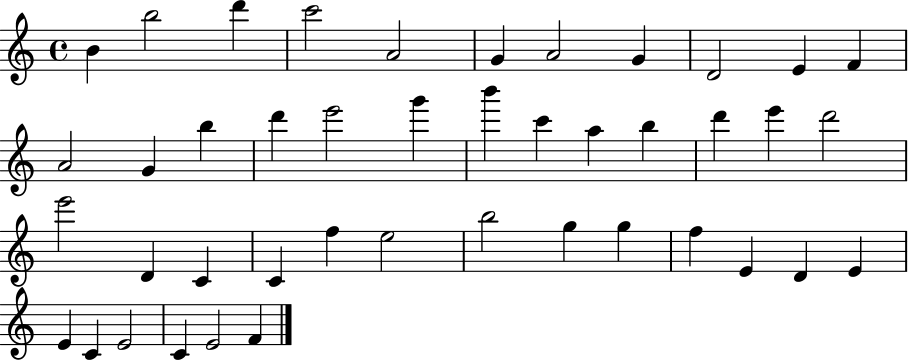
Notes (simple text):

B4/q B5/h D6/q C6/h A4/h G4/q A4/h G4/q D4/h E4/q F4/q A4/h G4/q B5/q D6/q E6/h G6/q B6/q C6/q A5/q B5/q D6/q E6/q D6/h E6/h D4/q C4/q C4/q F5/q E5/h B5/h G5/q G5/q F5/q E4/q D4/q E4/q E4/q C4/q E4/h C4/q E4/h F4/q